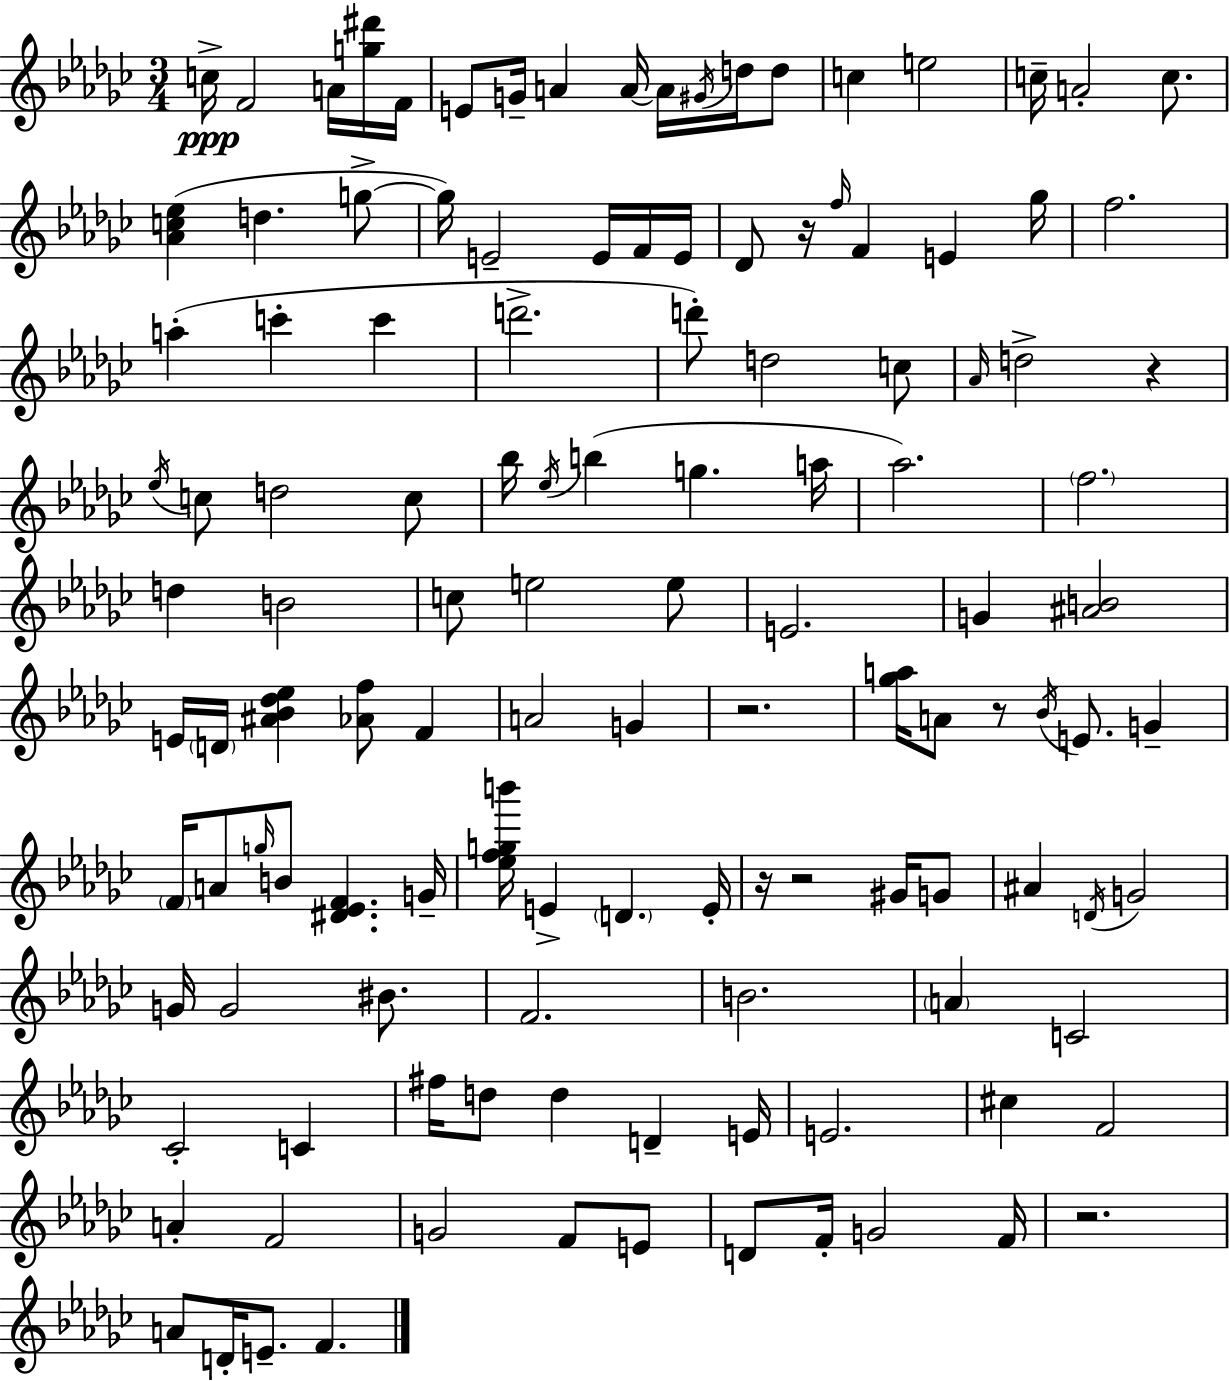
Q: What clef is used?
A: treble